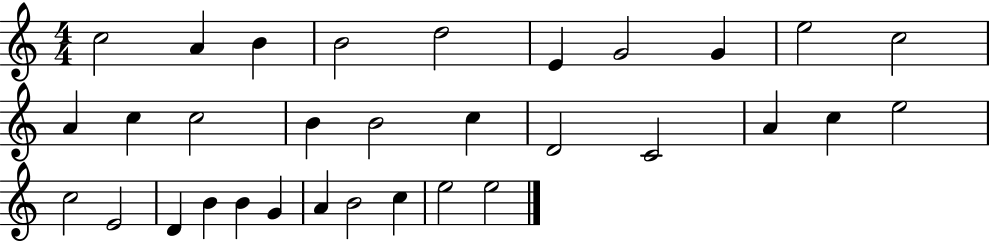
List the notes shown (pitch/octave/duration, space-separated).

C5/h A4/q B4/q B4/h D5/h E4/q G4/h G4/q E5/h C5/h A4/q C5/q C5/h B4/q B4/h C5/q D4/h C4/h A4/q C5/q E5/h C5/h E4/h D4/q B4/q B4/q G4/q A4/q B4/h C5/q E5/h E5/h